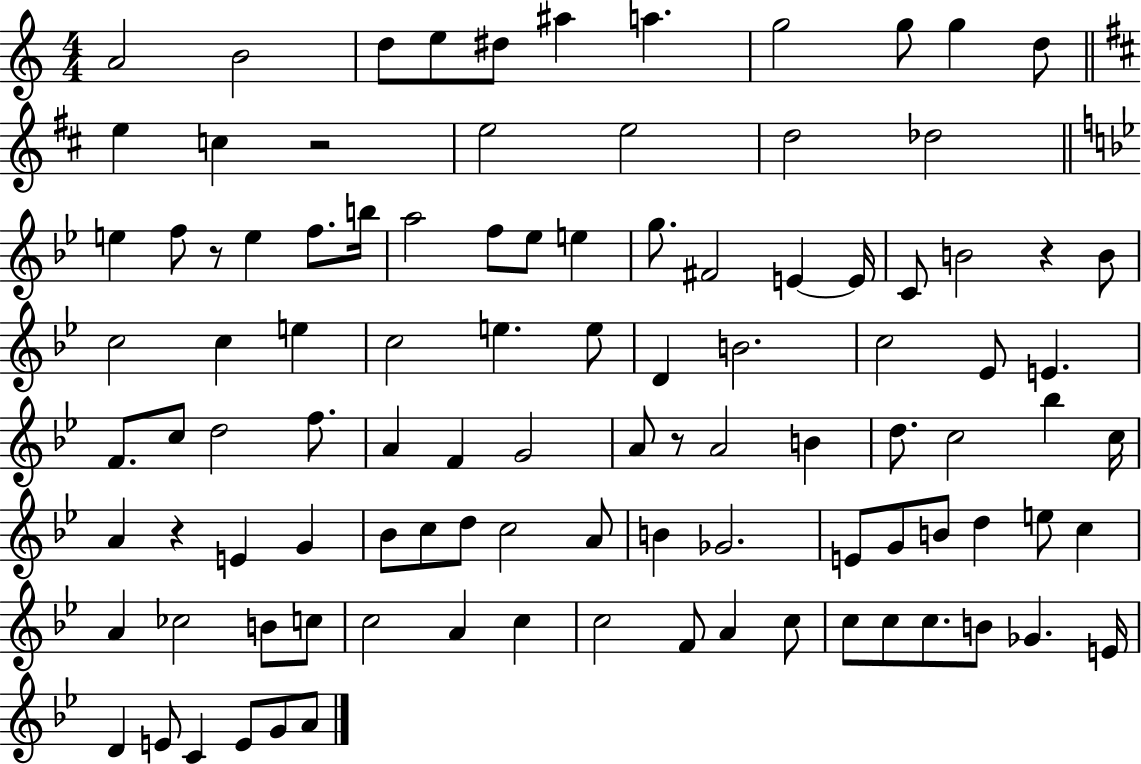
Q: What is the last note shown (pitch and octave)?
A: A4